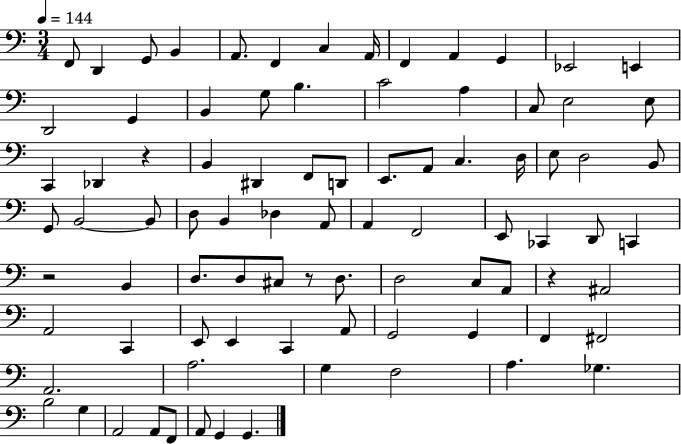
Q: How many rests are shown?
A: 4